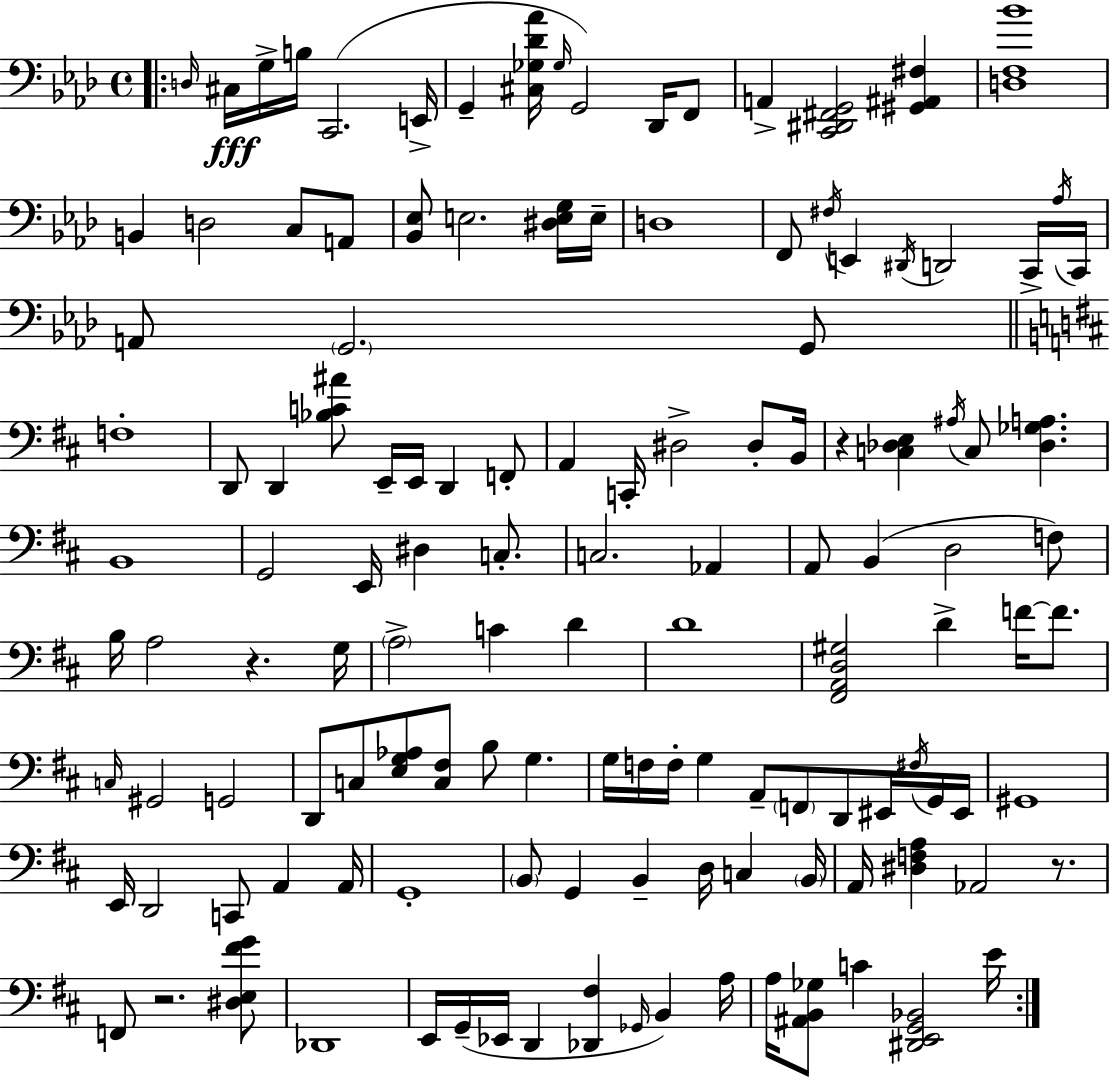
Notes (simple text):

{D3/s} C#3/s G3/s B3/s C2/h. E2/s G2/q [C#3,Gb3,Db4,Ab4]/s {Gb3/s} G2/h Db2/s F2/e A2/q [C2,D#2,F#2,G2]/h [G#2,A#2,F#3]/q [D3,F3,Bb4]/w B2/q D3/h C3/e A2/e [Bb2,Eb3]/e E3/h. [D#3,E3,G3]/s E3/s D3/w F2/e {F#3/s} E2/q {D#2/s} D2/h C2/s {Ab3/s} C2/s A2/e G2/h. G2/e F3/w D2/e D2/q [Bb3,C4,A#4]/e E2/s E2/s D2/q F2/e A2/q C2/s D#3/h D#3/e B2/s R/q [C3,Db3,E3]/q {A#3/s} C3/e [Db3,Gb3,A3]/q. B2/w G2/h E2/s D#3/q C3/e. C3/h. Ab2/q A2/e B2/q D3/h F3/e B3/s A3/h R/q. G3/s A3/h C4/q D4/q D4/w [F#2,A2,D3,G#3]/h D4/q F4/s F4/e. {C3/s} G#2/h G2/h D2/e C3/e [E3,G3,Ab3]/e [C3,F#3]/e B3/e G3/q. G3/s F3/s F3/s G3/q A2/e F2/e D2/e E#2/s {F#3/s} G2/s E#2/s G#2/w E2/s D2/h C2/e A2/q A2/s G2/w B2/e G2/q B2/q D3/s C3/q B2/s A2/s [D#3,F3,A3]/q Ab2/h R/e. F2/e R/h. [D#3,E3,F#4,G4]/e Db2/w E2/s G2/s Eb2/s D2/q [Db2,F#3]/q {Gb2/s} B2/q A3/s A3/s [A#2,B2,Gb3]/e C4/q [D#2,E2,G2,Bb2]/h E4/s